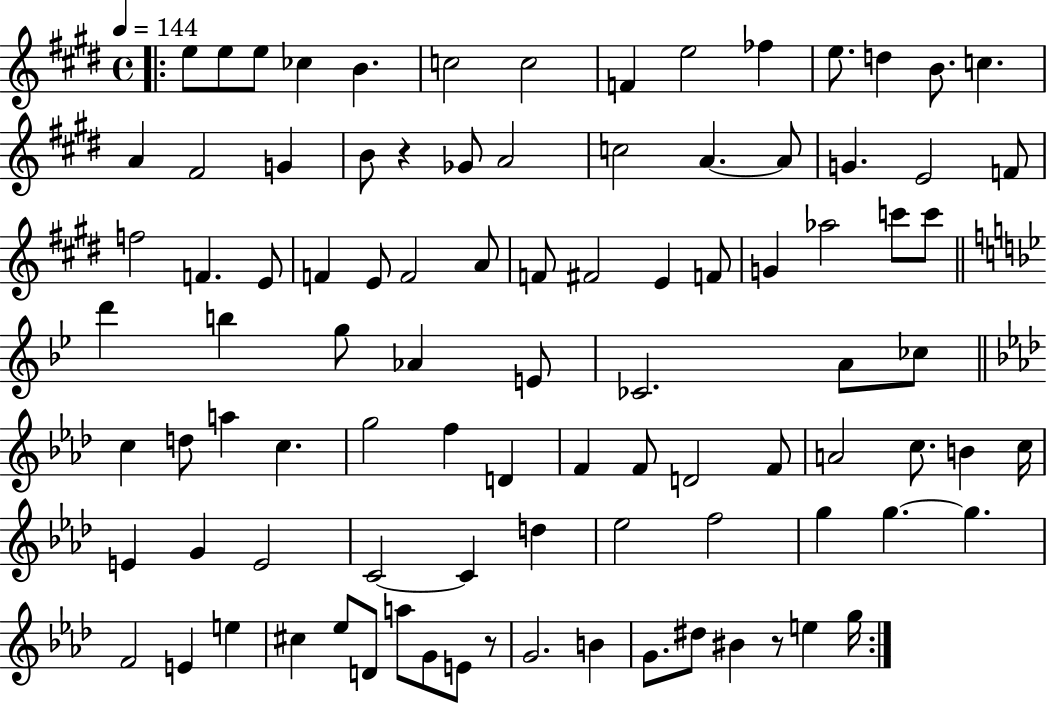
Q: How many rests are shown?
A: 3